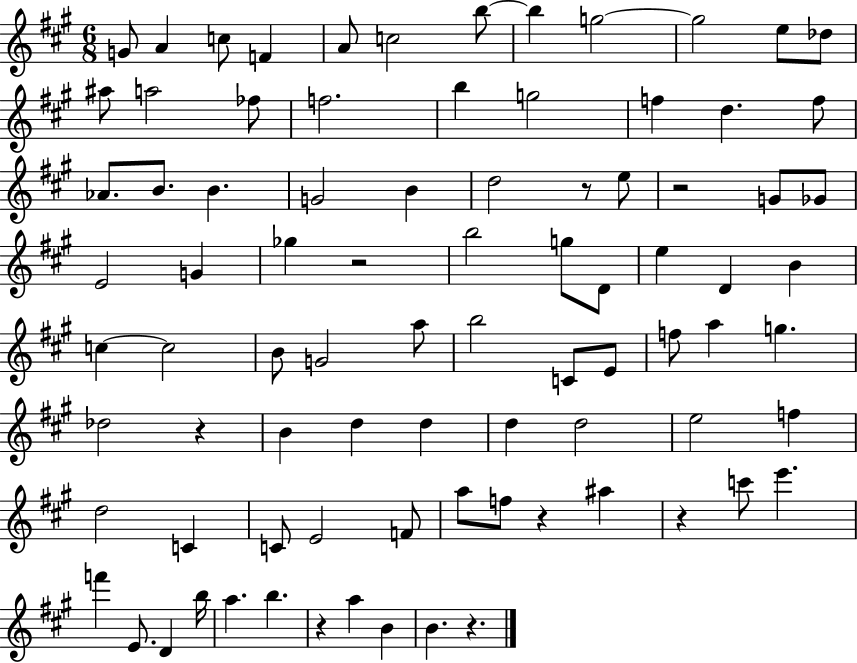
X:1
T:
M:6/8
L:1/8
K:A
=G A2 =c =F2 | A =c4 b- | b2 =g4- | =g4 e _d |
^a =a4 _f | =f6 | b2 =g4 | =f2 d3 =f |
_A3/2 B3/2 B3 | =G4 B2 | d4 z e | z4 =G _G |
E4 =G2 | _g2 z4 | b4 =g D | e2 D2 B2 |
=c2- =c4 | B =G4 a | b4 =C E | =f a2 =g3 |
_d4 z2 | B2 d2 d2 | d2 d4 | e4 =f2 |
d4 =C2 | =C E4 =F | a =f z2 ^a2 | z2 =c' e'3 |
=f'2 E3/2 D2 b/2 | a3 b3 | z2 a2 B2 | B3 z3 |]